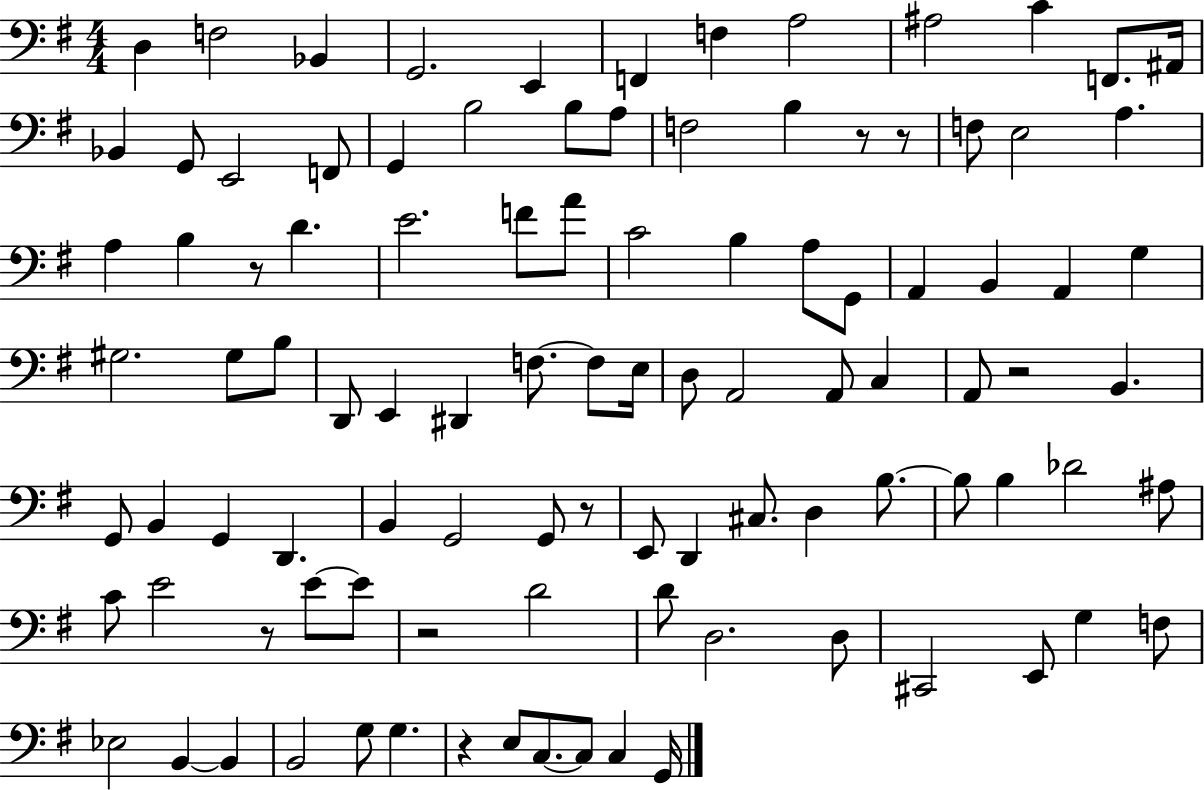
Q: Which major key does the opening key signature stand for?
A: G major